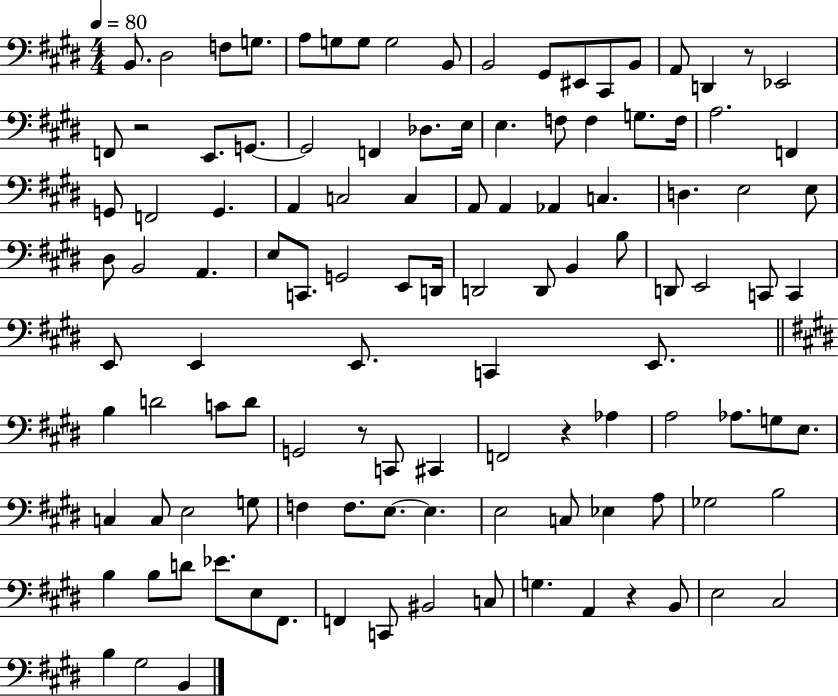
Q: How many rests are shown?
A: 5